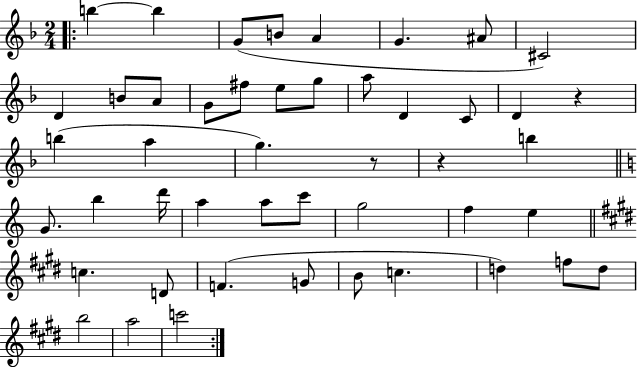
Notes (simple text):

B5/q B5/q G4/e B4/e A4/q G4/q. A#4/e C#4/h D4/q B4/e A4/e G4/e F#5/e E5/e G5/e A5/e D4/q C4/e D4/q R/q B5/q A5/q G5/q. R/e R/q B5/q G4/e. B5/q D6/s A5/q A5/e C6/e G5/h F5/q E5/q C5/q. D4/e F4/q. G4/e B4/e C5/q. D5/q F5/e D5/e B5/h A5/h C6/h